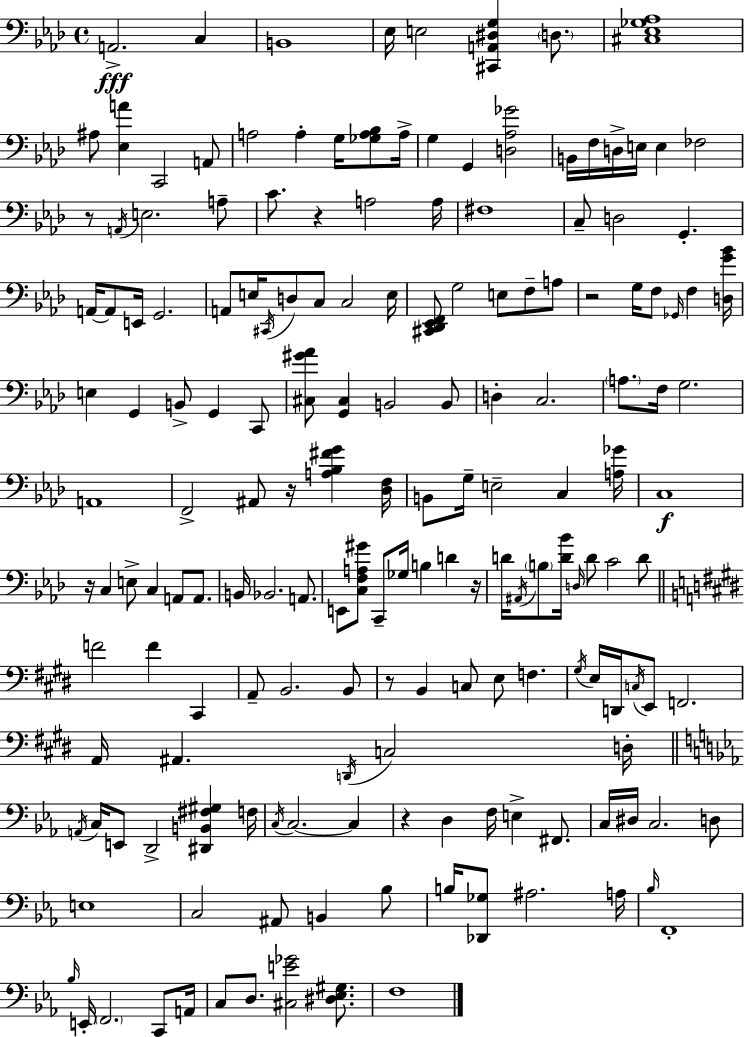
A2/h. C3/q B2/w Eb3/s E3/h [C#2,A2,D#3,G3]/q D3/e. [C#3,Eb3,Gb3,Ab3]/w A#3/e [Eb3,A4]/q C2/h A2/e A3/h A3/q G3/s [Gb3,A3,Bb3]/e A3/s G3/q G2/q [D3,Ab3,Gb4]/h B2/s F3/s D3/s E3/s E3/q Fb3/h R/e {A2/s} E3/h. A3/e C4/e. R/q A3/h A3/s F#3/w C3/e D3/h G2/q. A2/s A2/e E2/s G2/h. A2/e E3/s {C#2/s} D3/e C3/e C3/h E3/s [C#2,Db2,Eb2,F2]/e G3/h E3/e F3/e A3/e R/h G3/s F3/e {Gb2/s} F3/q [D3,G4,Bb4]/s E3/q G2/q B2/e G2/q C2/e [C#3,G#4,Ab4]/e [G2,C#3]/q B2/h B2/e D3/q C3/h. A3/e. F3/s G3/h. A2/w F2/h A#2/e R/s [A3,Bb3,F#4,G4]/q [Db3,F3]/s B2/e G3/s E3/h C3/q [A3,Gb4]/s C3/w R/s C3/q E3/e C3/q A2/e A2/e. B2/s Bb2/h. A2/e. E2/e [C3,F3,A3,G#4]/e C2/e Gb3/s B3/q D4/q R/s D4/s {A#2/s} B3/e [D4,Bb4]/s {D3/s} D4/e C4/h D4/e F4/h F4/q C#2/q A2/e B2/h. B2/e R/e B2/q C3/e E3/e F3/q. {G#3/s} E3/s D2/s {C3/s} E2/e F2/h. A2/s A#2/q. {D2/s} C3/h D3/s {A2/s} C3/s E2/e D2/h [D#2,B2,F#3,G#3]/q F3/s {C3/s} C3/h. C3/q R/q D3/q F3/s E3/q F#2/e. C3/s D#3/s C3/h. D3/e E3/w C3/h A#2/e B2/q Bb3/e B3/s [Db2,Gb3]/e A#3/h. A3/s {Bb3/s} F2/w {Bb3/s} E2/s F2/h. C2/e A2/s C3/e D3/e. [C#3,E4,Gb4]/h [D#3,Eb3,G#3]/e. F3/w